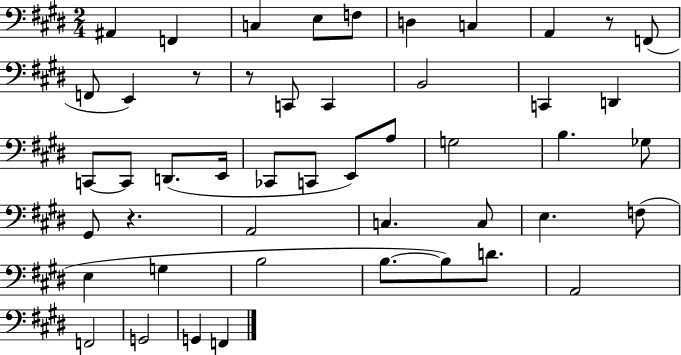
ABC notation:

X:1
T:
M:2/4
L:1/8
K:E clef=bass
^A,,2 =F,,2 | =C,2 E, =F, | =D,2 =C,2 | A,,2 z (=F,, |
=F,, E,,2) z | z =C,, =C,,2 | B,,4 | =C,,2 =D,,2 |
=C,,- =C,, (=D,,3/2 E,,/2 | _C,, =C,, E,,) A, | =G,4 | B,3 _G, |
G,, z3 | A,,4 | =C,3 =C, | E,3 (=F, |
E,2 =G,2 | B,4 | B,3/2- B,) =D3/2 | A,,4 |
=F,,4 | =G,,4 | =G,,2 =F,,2 |]